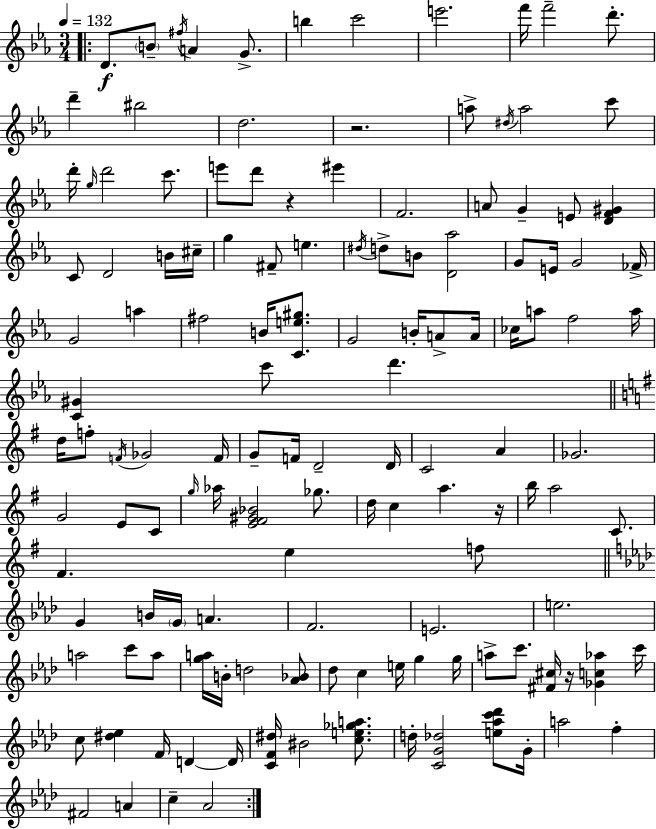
{
  \clef treble
  \numericTimeSignature
  \time 3/4
  \key ees \major
  \tempo 4 = 132
  \repeat volta 2 { \bar ".|:" d'8.\f \parenthesize b'8-- \acciaccatura { fis''16 } a'4 g'8.-> | b''4 c'''2 | e'''2. | f'''16 f'''2-- d'''8.-. | \break d'''4-- bis''2 | d''2. | r2. | a''8-> \acciaccatura { dis''16 } a''2 c'''8 | \break d'''16-. \grace { g''16 } d'''2 c'''8. | e'''8 d'''8 r4 eis'''4 | f'2. | a'8 g'4-- e'8 <d' f' gis'>4 | \break c'8 d'2 b'16 cis''16-- | g''4 fis'8-- e''4. | \acciaccatura { dis''16 } d''8-> b'8 <d' aes''>2 | g'8 e'16 g'2 fes'16-> | \break g'2 a''4 | fis''2 b'16 <c' e'' gis''>8. | g'2 b'16-. a'8-> a'16 | ces''16 a''8 f''2 a''16 | \break <c' gis'>4 c'''8 d'''4. | \bar "||" \break \key e \minor d''16 f''8-. \acciaccatura { f'16 } ges'2 f'16 | g'8-- f'16 d'2-- d'16 | c'2 a'4 | ges'2. | \break g'2 e'8 c'8 | \grace { g''16 } aes''16 <e' fis' gis' bes'>2 ges''8. | d''16 c''4 a''4. r16 | b''16 a''2 c'8. | \break fis'4. e''4 f''8 | \bar "||" \break \key aes \major g'4 b'16 \parenthesize g'16 a'4. | f'2. | e'2. | e''2. | \break a''2 c'''8 a''8 | <g'' a''>16 b'16-. d''2 <aes' bes'>8 | des''8 c''4 e''16 g''4 g''16 | a''8-> c'''8. <fis' cis''>16 r16 <ges' c'' aes''>4 c'''16 | \break c''8 <dis'' ees''>4 f'16 d'4~ d'16 | <c' f' dis''>16 bis'2 <c'' e'' ges'' a''>8. | d''16-. <c' g' des''>2 <e'' aes'' c''' des'''>8 g'16-. | a''2 f''4-. | \break fis'2 a'4 | c''4-- aes'2 | }
}